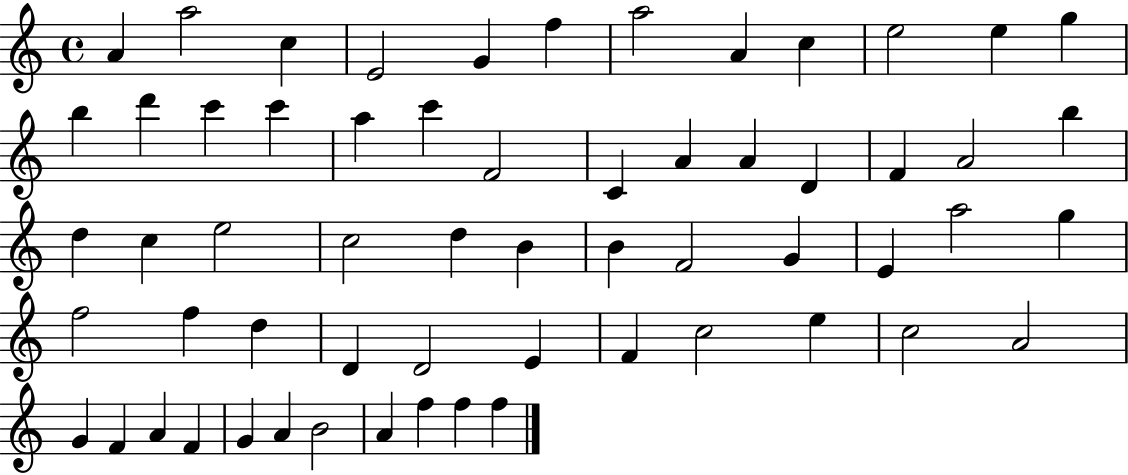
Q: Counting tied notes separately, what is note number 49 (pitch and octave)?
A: A4